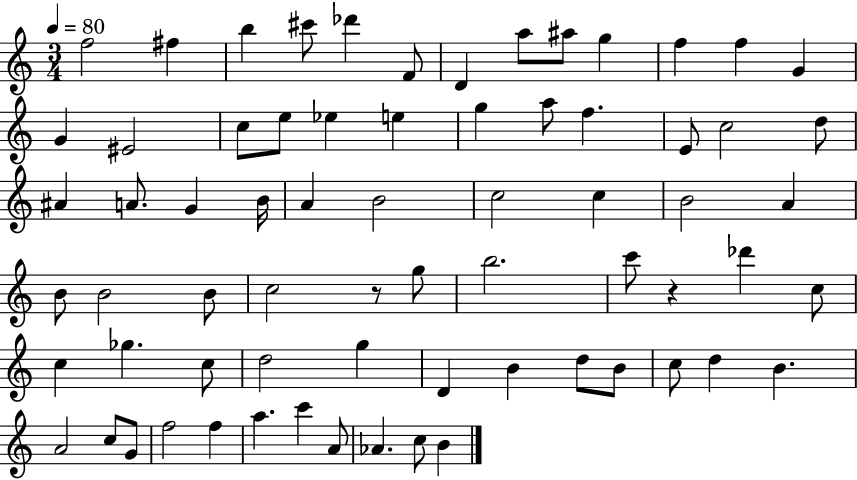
F5/h F#5/q B5/q C#6/e Db6/q F4/e D4/q A5/e A#5/e G5/q F5/q F5/q G4/q G4/q E#4/h C5/e E5/e Eb5/q E5/q G5/q A5/e F5/q. E4/e C5/h D5/e A#4/q A4/e. G4/q B4/s A4/q B4/h C5/h C5/q B4/h A4/q B4/e B4/h B4/e C5/h R/e G5/e B5/h. C6/e R/q Db6/q C5/e C5/q Gb5/q. C5/e D5/h G5/q D4/q B4/q D5/e B4/e C5/e D5/q B4/q. A4/h C5/e G4/e F5/h F5/q A5/q. C6/q A4/e Ab4/q. C5/e B4/q